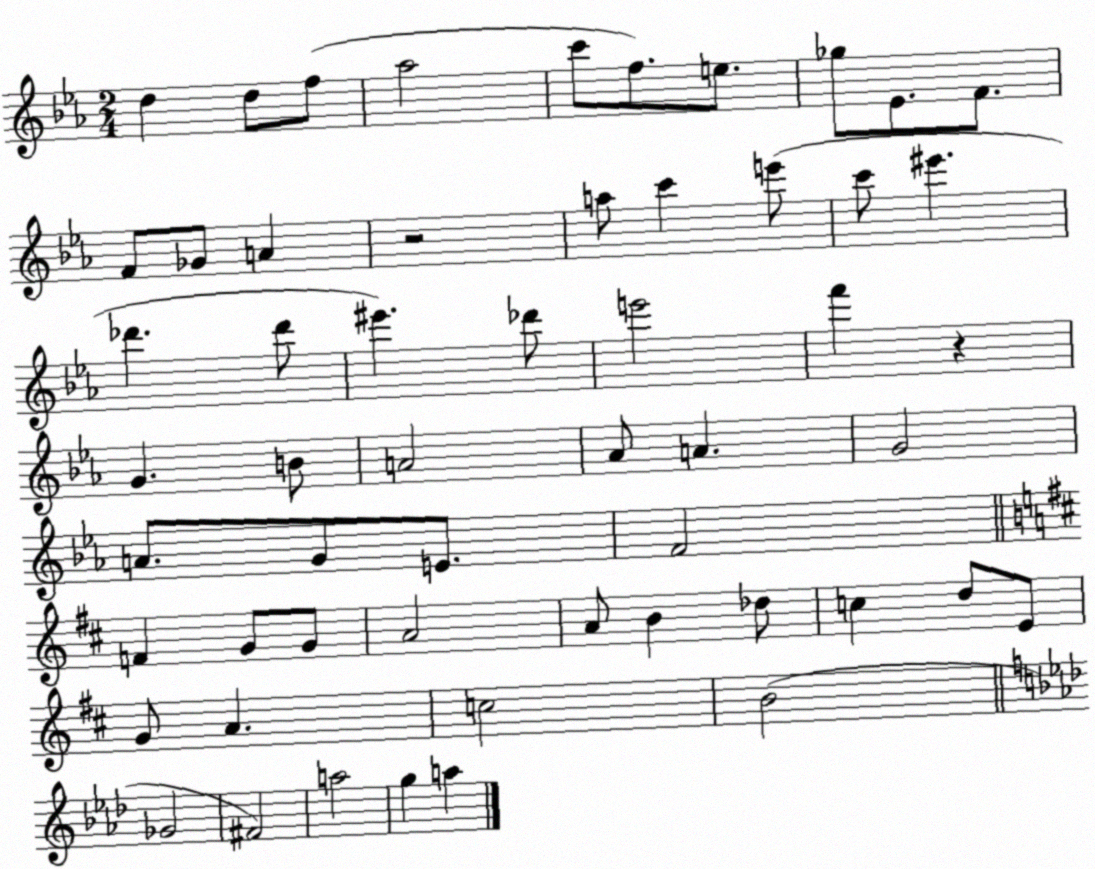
X:1
T:
M:2/4
L:1/8
K:Eb
d2 d (f | a4 | c' f3/2) =e3/2 | _g E3/2 F3/2 |
F _G =A2 | z4 | =a c'2 (=e' | c' ^e'3 |
_d'3 _d' | ^e'3) _d' | =e'4 | f'2 z2 |
G3 =B | =A4 | A =A3 | G4 |
=A3/2 G =E3/2 | F4 ||
K:D
=F2 G G | A4 | A B2 _d | =c2 d E |
G A3 | =c4 | (B4 ||
K:Ab
_G4 | ^F4) | =a4 | g2 =a2 |]